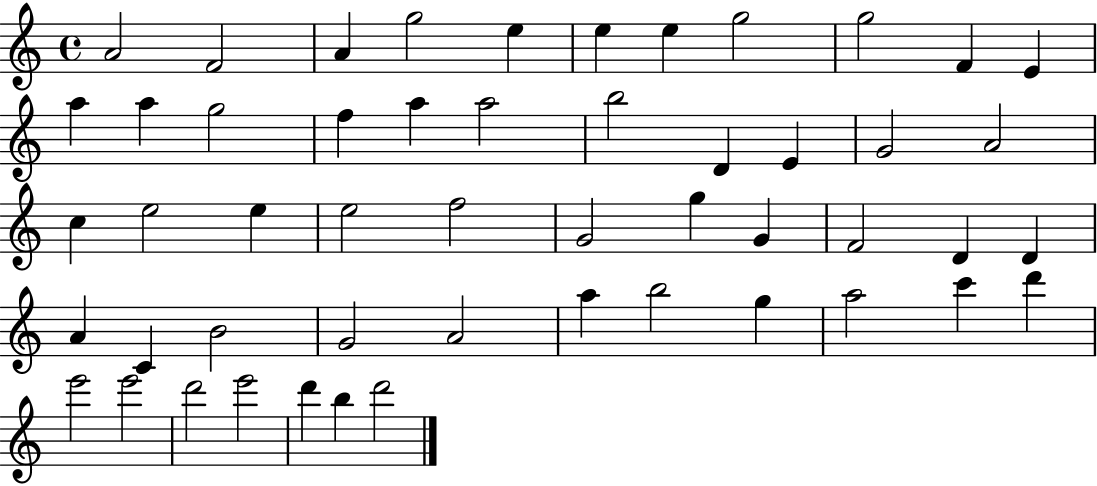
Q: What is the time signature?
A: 4/4